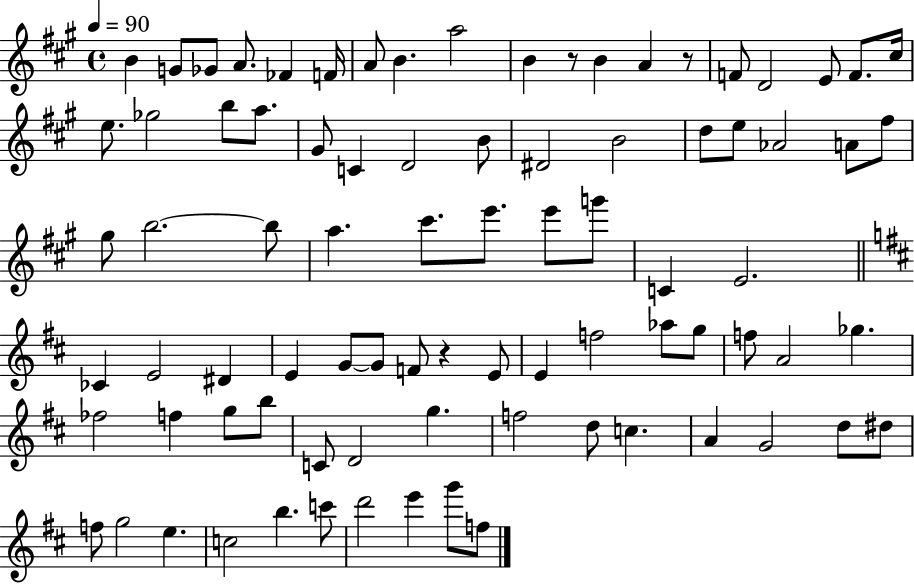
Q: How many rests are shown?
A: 3